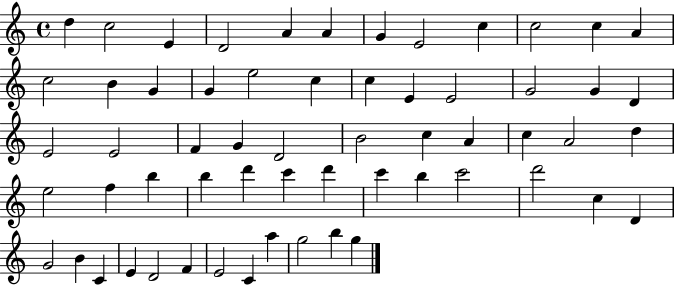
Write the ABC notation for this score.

X:1
T:
M:C
L:1/8
K:C
d2 c4 E2 | D4 A2 A2 | G2 E4 c2 | c4 c2 A2 |
c4 B2 G2 | G2 e4 c2 | c2 E2 E4 | G4 G2 D2 |
E4 E4 | F2 G2 D4 | B4 c2 A2 | c2 A4 d2 |
e4 f2 b2 | b2 d'2 c'2 d'2 | c'2 b2 c'4 | d'4 c2 D2 |
G4 B2 C2 | E2 D4 F2 | E4 C2 a2 | g4 b2 g2 |]